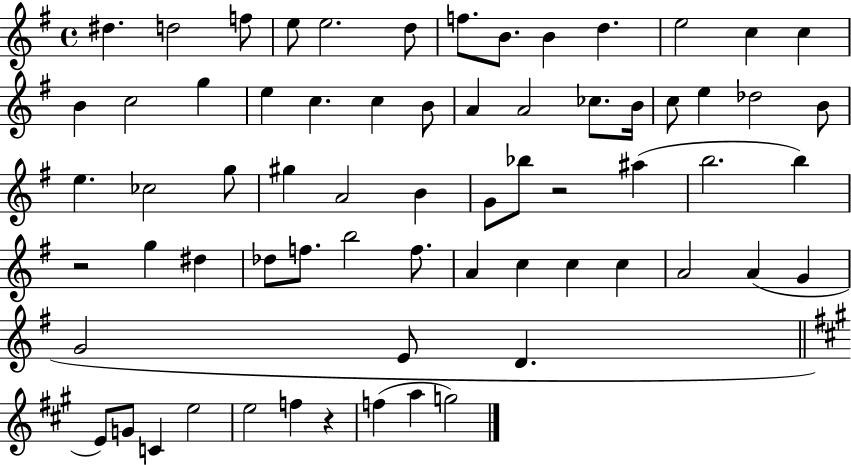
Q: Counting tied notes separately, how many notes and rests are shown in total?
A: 67